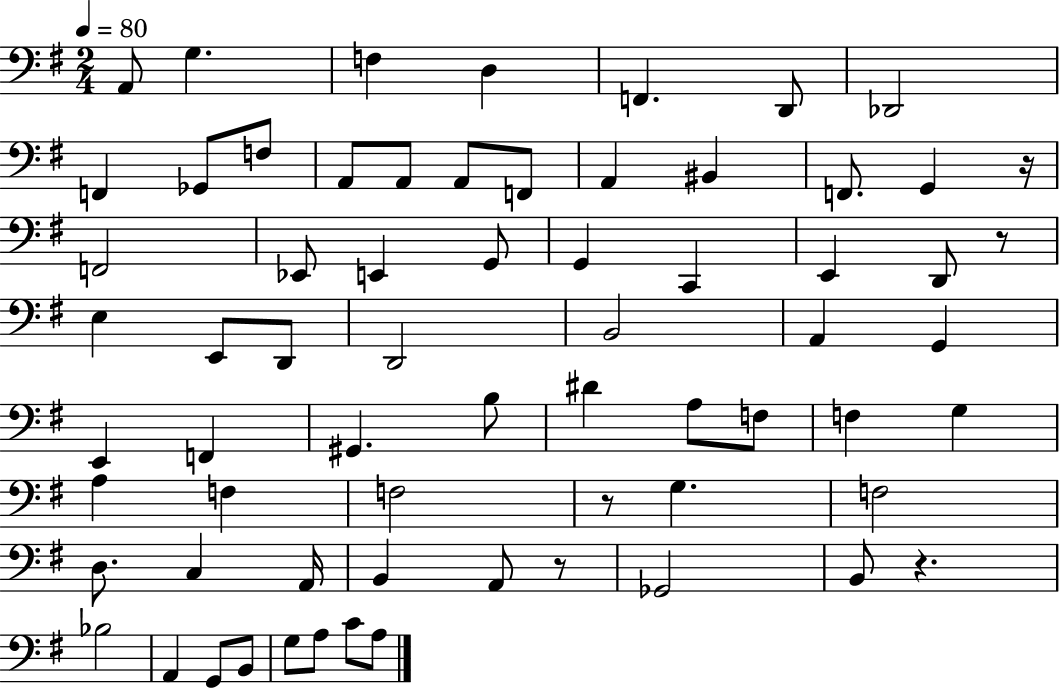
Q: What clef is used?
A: bass